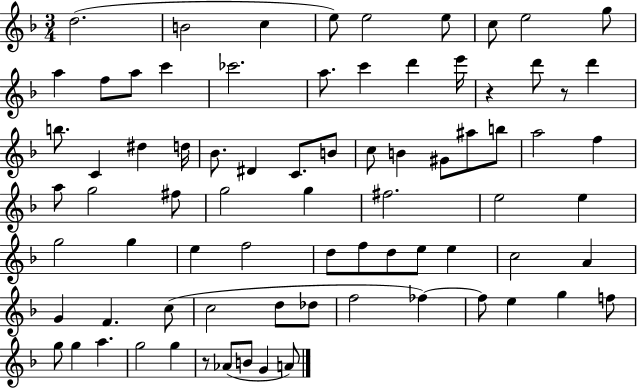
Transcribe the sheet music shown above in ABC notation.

X:1
T:
M:3/4
L:1/8
K:F
(d6 | =B4 c2 | e) e4 e | c e4 g |
a2 f a c'2 | _c'6 | a3/2 c'2 d'2 e'/2 | z2 d' z d'2 |
=b3/2 C2 ^d2 =d/2 | B3/2 ^D2 C3/2 =B | c =B2 ^G ^a =b | a4 f2 |
a g4 ^f | g4 g2 | ^f6 | e4 e2 |
g4 g2 | e2 f4 | d f d e e2 | c4 A2 |
G2 F3 (c | c4 d _d | f4 _f2-) | _f e2 g2 =f |
g g2 a3 | g4 g2 | z (_A =B G2 =A) |]